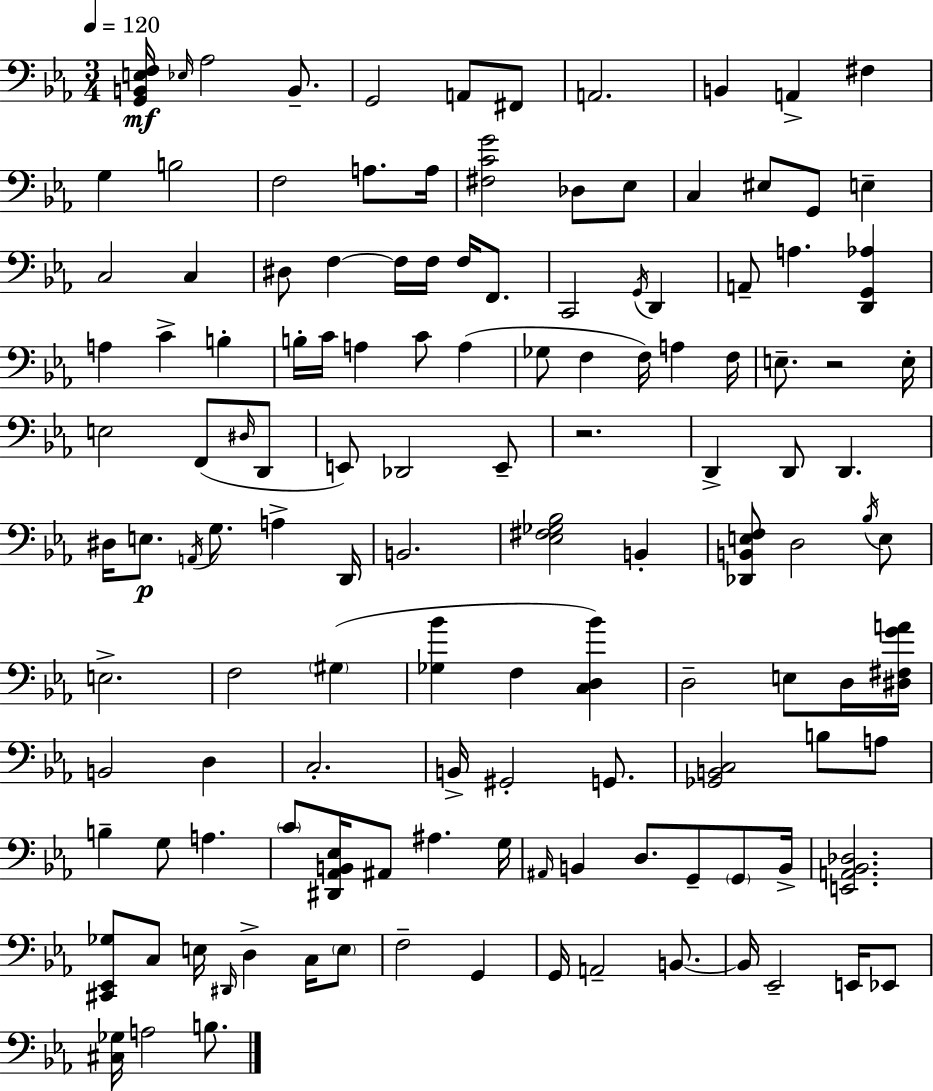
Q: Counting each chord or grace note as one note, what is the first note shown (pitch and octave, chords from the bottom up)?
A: [G2,B2,E3,F3]